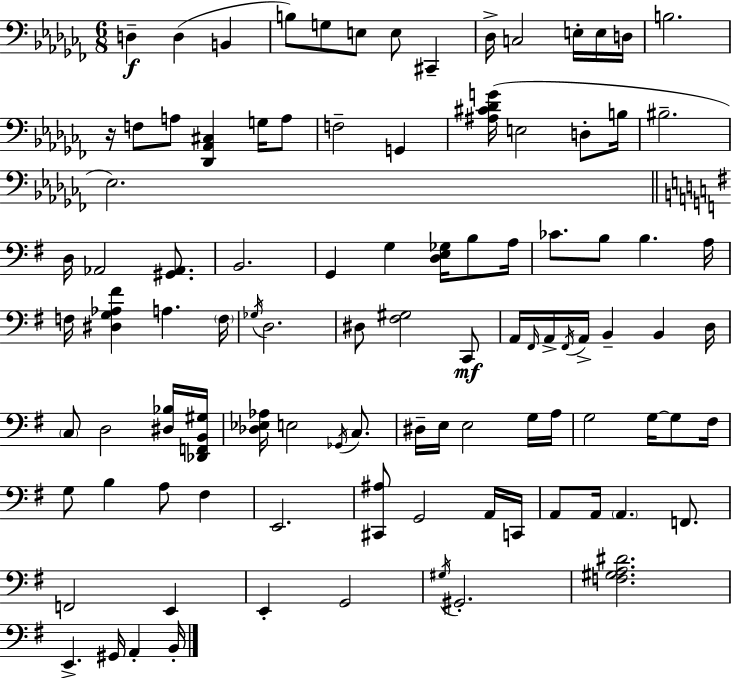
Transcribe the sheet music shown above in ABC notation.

X:1
T:
M:6/8
L:1/8
K:Abm clef=bass
!f!!tenuto!=D,2 (=D,2 =B,,2 | =B,) =G, =E, =E, !tenuto!^C,,2 | !accent!D,/2 =C,4 .=E,/2 =E,/2 =D,/2 | =B,6 |
z/2 =F, =A, [D,,_A,,^C,]2 =G,/2 =A, | !tenuto!=F,4 =G,,2 | ([^A,^CD=G]/2 =E,4 .=D, =B,/2 | !tenuto!^B,6 |
E,6) ||
K:G clef=bass
D,/2 _A,,4 [^G,,_A,,]3/2 | B,,6 | G,,2 G,2 [D,E,_G,]/2 B, A,/2 | _C3/2 B, B,3 A,/2 |
=F,/2 [^D,G,_A,^F]2 =A,3 =F,/2 | {/_G,/2} D,6 | ^D, [F,^G,]4 !mf!C,, | A,,/2 {F,,/2} !accent!A,,/2 {/F,,/2} !accent!A,,/2 !tenuto!B,,2 B,,2 D,/2 |
C, D,4 [^D,_B,]/2 [_D,,=F,,=B,,^G,]/2 | [_D,_E,_A,]/2 =E,4 {/_G,,/2} C,3/2 | !tenuto!^D,/2 E,/2 E,4 G,/2 A,/2 | G,4 G,/2- G, F,/2 |
G, B,2 A, F,2 | E,,6 | [^C,,^A,] G,,4 =A,,/2 =C,,/2 | A,, A,,/2 A,,3 =F,,3/2 |
=F,,4 E,,2 | .E,,2 G,,4 | {/^G,/2} .^G,,6 | [=F,^G,A,^D]6 |
!accent!E,,3 ^G,,/2 .A,,2 .B,,/2 |]